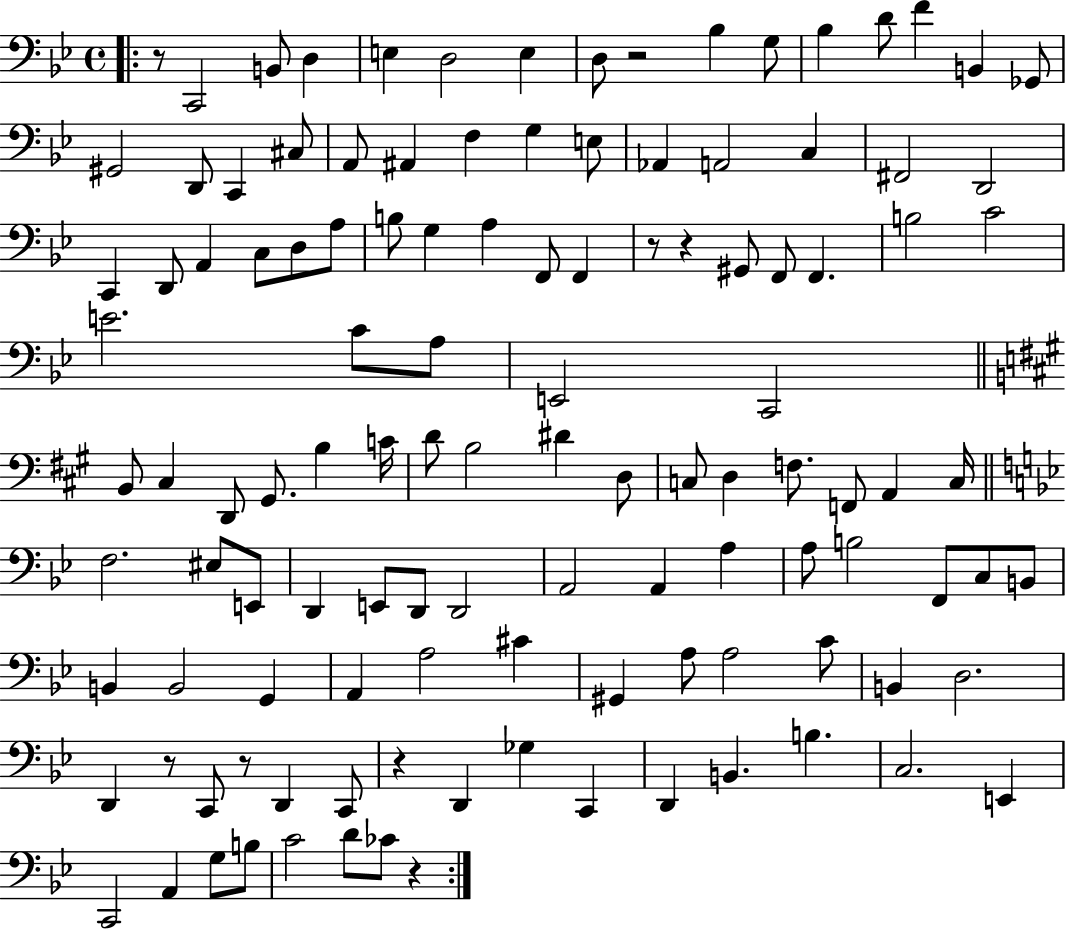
R/e C2/h B2/e D3/q E3/q D3/h E3/q D3/e R/h Bb3/q G3/e Bb3/q D4/e F4/q B2/q Gb2/e G#2/h D2/e C2/q C#3/e A2/e A#2/q F3/q G3/q E3/e Ab2/q A2/h C3/q F#2/h D2/h C2/q D2/e A2/q C3/e D3/e A3/e B3/e G3/q A3/q F2/e F2/q R/e R/q G#2/e F2/e F2/q. B3/h C4/h E4/h. C4/e A3/e E2/h C2/h B2/e C#3/q D2/e G#2/e. B3/q C4/s D4/e B3/h D#4/q D3/e C3/e D3/q F3/e. F2/e A2/q C3/s F3/h. E#3/e E2/e D2/q E2/e D2/e D2/h A2/h A2/q A3/q A3/e B3/h F2/e C3/e B2/e B2/q B2/h G2/q A2/q A3/h C#4/q G#2/q A3/e A3/h C4/e B2/q D3/h. D2/q R/e C2/e R/e D2/q C2/e R/q D2/q Gb3/q C2/q D2/q B2/q. B3/q. C3/h. E2/q C2/h A2/q G3/e B3/e C4/h D4/e Cb4/e R/q